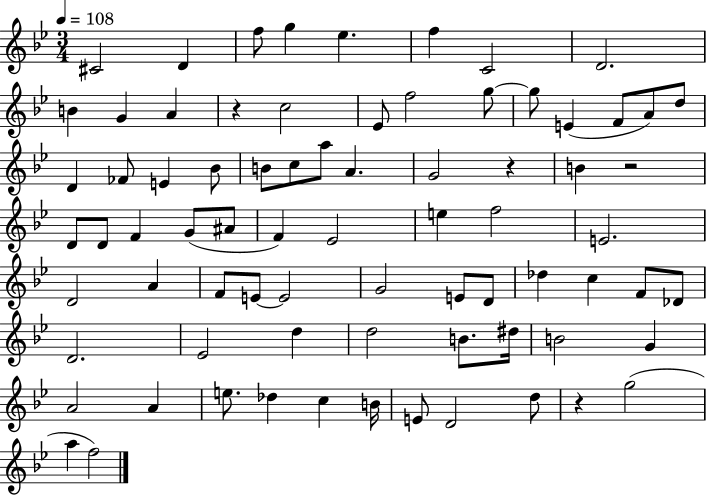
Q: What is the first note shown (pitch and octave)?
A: C#4